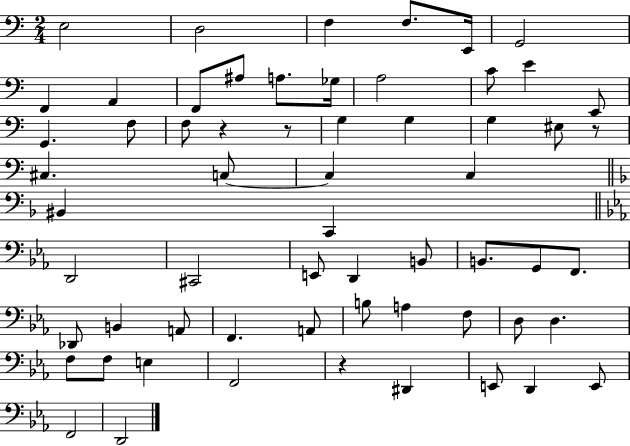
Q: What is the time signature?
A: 2/4